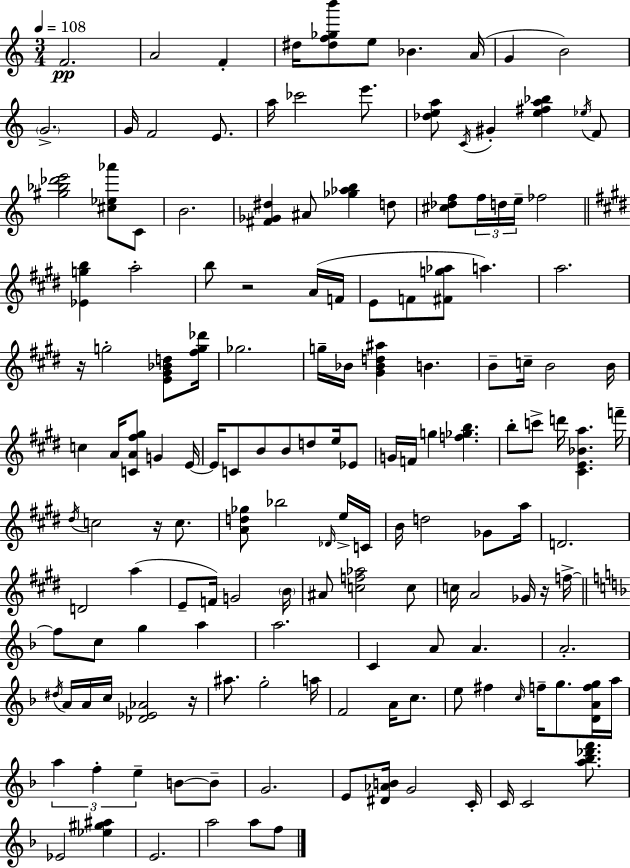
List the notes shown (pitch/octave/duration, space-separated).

F4/h. A4/h F4/q D#5/s [D#5,F5,Gb5,B6]/e E5/e Bb4/q. A4/s G4/q B4/h G4/h. G4/s F4/h E4/e. A5/s Cb6/h E6/e. [Db5,E5,A5]/e {C4/s} G#4/q [E5,F#5,A5,Bb5]/q {Eb5/s} F4/e [G#5,Bb5,Db6,E6]/h [C#5,Eb5,Ab6]/e C4/e B4/h. [F#4,Gb4,D#5]/q A#4/e [Gb5,Ab5,B5]/q D5/e [C#5,Db5,F5]/e 3(F5/s D5/s E5/s) Fb5/h [Eb4,G5,B5]/q A5/h B5/e R/h A4/s F4/s E4/e F4/e [F#4,G5,Ab5]/e A5/q. A5/h. R/s G5/h [E4,G#4,Bb4,D5]/e [F#5,G5,Db6]/s Gb5/h. G5/s Bb4/s [G#4,Bb4,D5,A#5]/q B4/q. B4/e C5/s B4/h B4/s C5/q A4/s [C4,A4,F#5,G#5]/e G4/q E4/s E4/s C4/e B4/e B4/e D5/e E5/s Eb4/e G4/s F4/s G5/q [F5,Gb5,B5]/q. B5/e C6/e D6/s [C#4,E4,Bb4,A5]/q. F6/s {D#5/s} C5/h R/s C5/e. [A4,D5,Gb5]/e Bb5/h {Db4/s} E5/s C4/s B4/s D5/h Gb4/e A5/s D4/h. D4/h A5/q E4/e F4/s G4/h B4/s A#4/e [C5,F5,Ab5]/h C5/e C5/s A4/h Gb4/s R/s F5/s F5/e C5/e G5/q A5/q A5/h. C4/q A4/e A4/q. A4/h. {D#5/s} A4/s A4/s C5/s [Db4,Eb4,Ab4]/h R/s A#5/e. G5/h A5/s F4/h A4/s C5/e. E5/e F#5/q {C5/s} F5/s G5/e. [D4,A4,F5,G5]/s A5/s 3(A5/q F5/q E5/q) B4/e B4/e G4/h. E4/e [D#4,Ab4,B4]/s G4/h C4/s C4/s C4/h [A5,Bb5,Db6,F6]/e. Eb4/h [Eb5,G#5,A#5]/q E4/h. A5/h A5/e F5/e